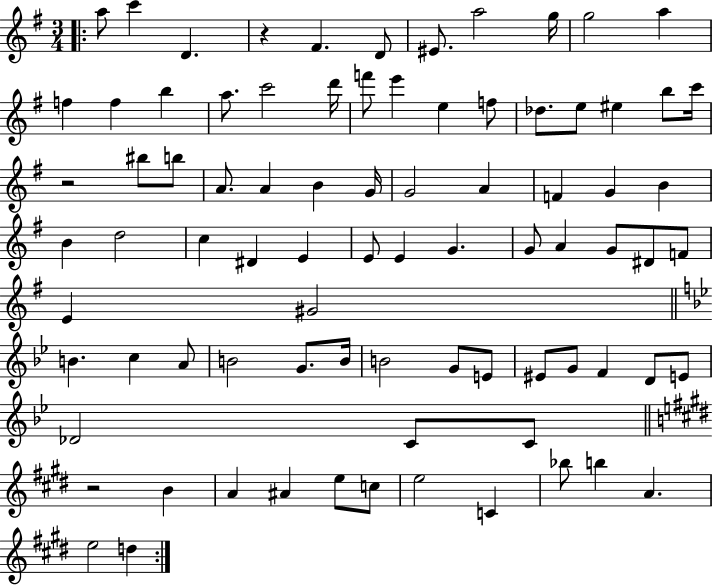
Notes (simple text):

A5/e C6/q D4/q. R/q F#4/q. D4/e E#4/e. A5/h G5/s G5/h A5/q F5/q F5/q B5/q A5/e. C6/h D6/s F6/e E6/q E5/q F5/e Db5/e. E5/e E#5/q B5/e C6/s R/h B#5/e B5/e A4/e. A4/q B4/q G4/s G4/h A4/q F4/q G4/q B4/q B4/q D5/h C5/q D#4/q E4/q E4/e E4/q G4/q. G4/e A4/q G4/e D#4/e F4/e E4/q G#4/h B4/q. C5/q A4/e B4/h G4/e. B4/s B4/h G4/e E4/e E#4/e G4/e F4/q D4/e E4/e Db4/h C4/e C4/e R/h B4/q A4/q A#4/q E5/e C5/e E5/h C4/q Bb5/e B5/q A4/q. E5/h D5/q